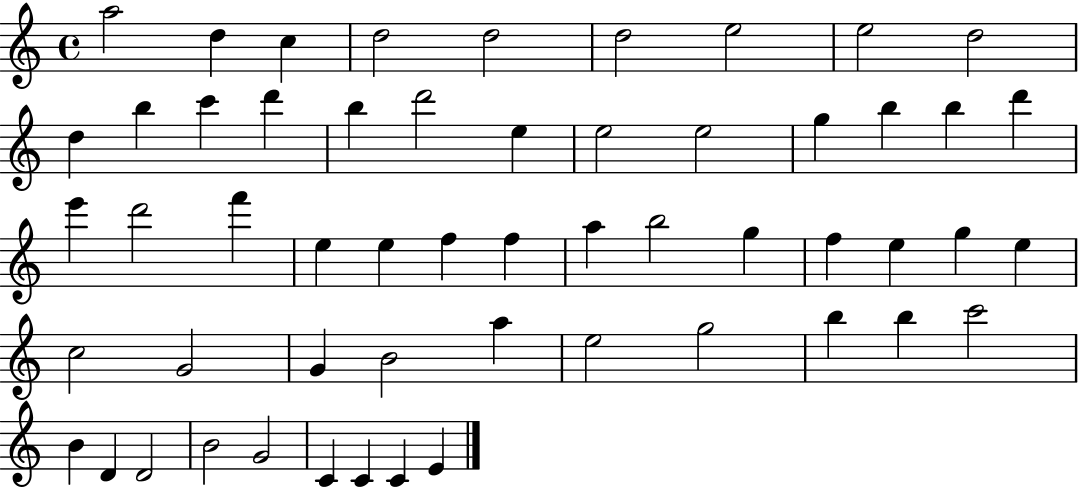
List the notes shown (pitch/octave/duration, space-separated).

A5/h D5/q C5/q D5/h D5/h D5/h E5/h E5/h D5/h D5/q B5/q C6/q D6/q B5/q D6/h E5/q E5/h E5/h G5/q B5/q B5/q D6/q E6/q D6/h F6/q E5/q E5/q F5/q F5/q A5/q B5/h G5/q F5/q E5/q G5/q E5/q C5/h G4/h G4/q B4/h A5/q E5/h G5/h B5/q B5/q C6/h B4/q D4/q D4/h B4/h G4/h C4/q C4/q C4/q E4/q